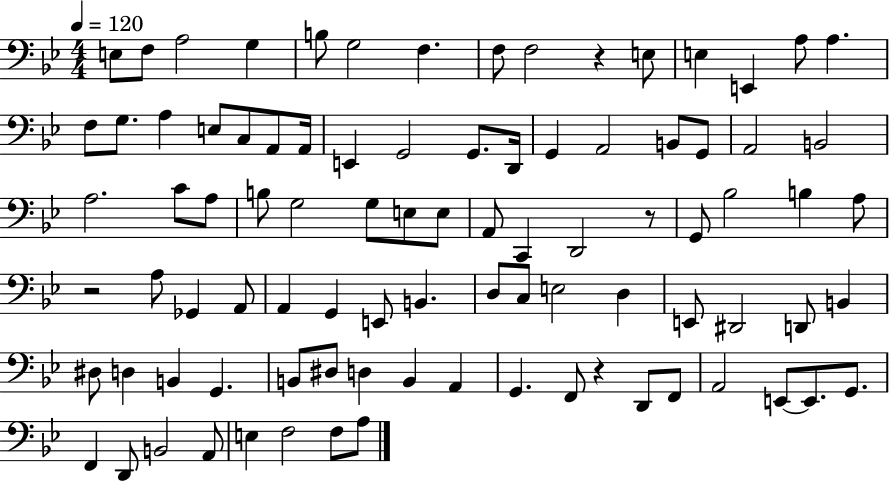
E3/e F3/e A3/h G3/q B3/e G3/h F3/q. F3/e F3/h R/q E3/e E3/q E2/q A3/e A3/q. F3/e G3/e. A3/q E3/e C3/e A2/e A2/s E2/q G2/h G2/e. D2/s G2/q A2/h B2/e G2/e A2/h B2/h A3/h. C4/e A3/e B3/e G3/h G3/e E3/e E3/e A2/e C2/q D2/h R/e G2/e Bb3/h B3/q A3/e R/h A3/e Gb2/q A2/e A2/q G2/q E2/e B2/q. D3/e C3/e E3/h D3/q E2/e D#2/h D2/e B2/q D#3/e D3/q B2/q G2/q. B2/e D#3/e D3/q B2/q A2/q G2/q. F2/e R/q D2/e F2/e A2/h E2/e E2/e. G2/e. F2/q D2/e B2/h A2/e E3/q F3/h F3/e A3/e